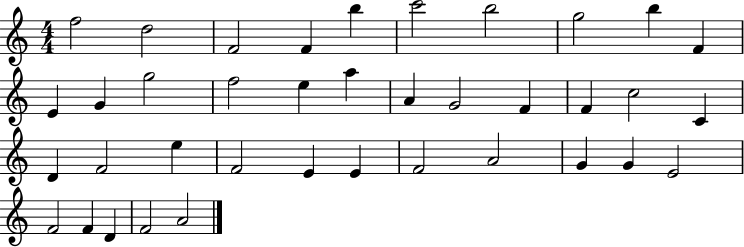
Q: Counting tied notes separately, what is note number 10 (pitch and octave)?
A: F4